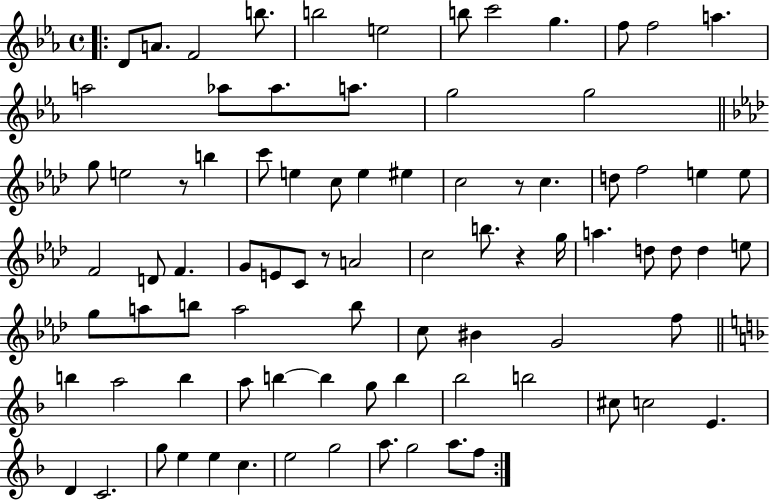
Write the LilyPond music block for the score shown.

{
  \clef treble
  \time 4/4
  \defaultTimeSignature
  \key ees \major
  \repeat volta 2 { \bar ".|:" d'8 a'8. f'2 b''8. | b''2 e''2 | b''8 c'''2 g''4. | f''8 f''2 a''4. | \break a''2 aes''8 aes''8. a''8. | g''2 g''2 | \bar "||" \break \key aes \major g''8 e''2 r8 b''4 | c'''8 e''4 c''8 e''4 eis''4 | c''2 r8 c''4. | d''8 f''2 e''4 e''8 | \break f'2 d'8 f'4. | g'8 e'8 c'8 r8 a'2 | c''2 b''8. r4 g''16 | a''4. d''8 d''8 d''4 e''8 | \break g''8 a''8 b''8 a''2 b''8 | c''8 bis'4 g'2 f''8 | \bar "||" \break \key d \minor b''4 a''2 b''4 | a''8 b''4~ b''4 g''8 b''4 | bes''2 b''2 | cis''8 c''2 e'4. | \break d'4 c'2. | g''8 e''4 e''4 c''4. | e''2 g''2 | a''8. g''2 a''8. f''8 | \break }
}